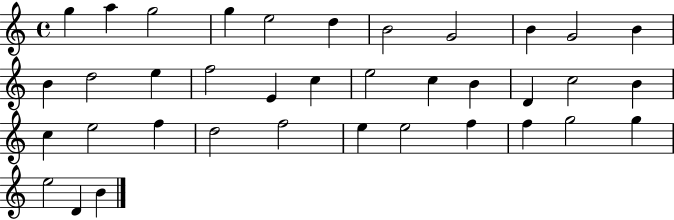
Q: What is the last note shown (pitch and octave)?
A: B4